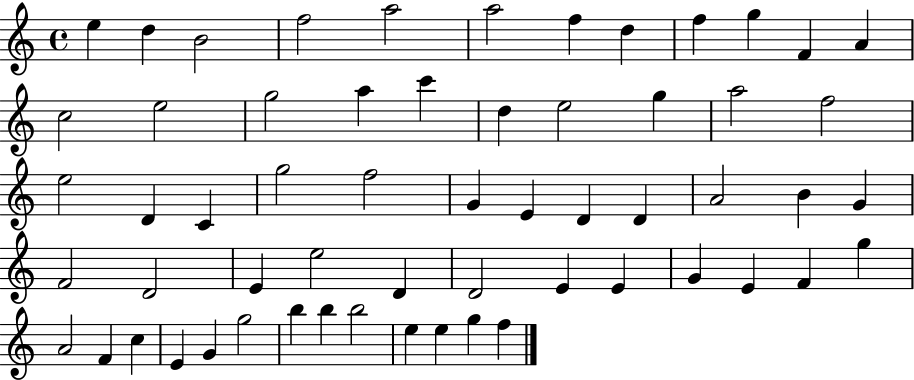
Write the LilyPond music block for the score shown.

{
  \clef treble
  \time 4/4
  \defaultTimeSignature
  \key c \major
  e''4 d''4 b'2 | f''2 a''2 | a''2 f''4 d''4 | f''4 g''4 f'4 a'4 | \break c''2 e''2 | g''2 a''4 c'''4 | d''4 e''2 g''4 | a''2 f''2 | \break e''2 d'4 c'4 | g''2 f''2 | g'4 e'4 d'4 d'4 | a'2 b'4 g'4 | \break f'2 d'2 | e'4 e''2 d'4 | d'2 e'4 e'4 | g'4 e'4 f'4 g''4 | \break a'2 f'4 c''4 | e'4 g'4 g''2 | b''4 b''4 b''2 | e''4 e''4 g''4 f''4 | \break \bar "|."
}